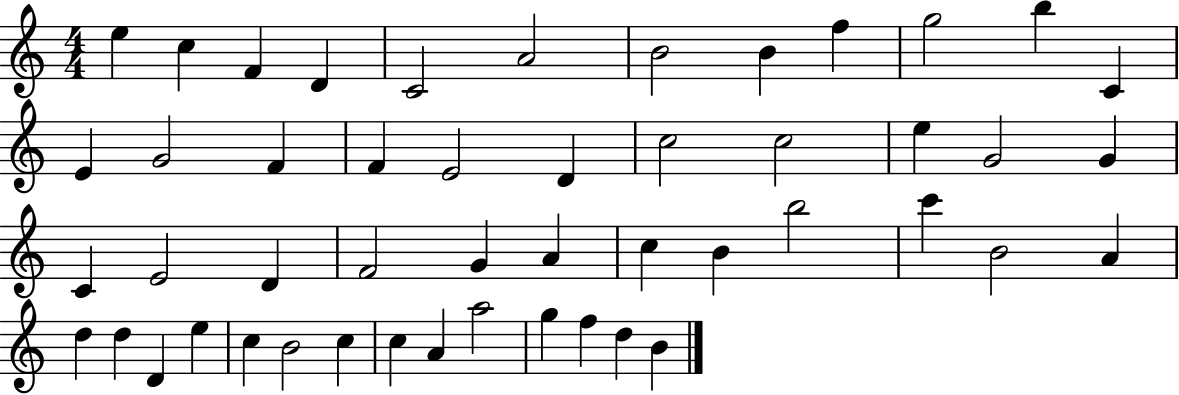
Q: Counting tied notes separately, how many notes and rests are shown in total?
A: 49